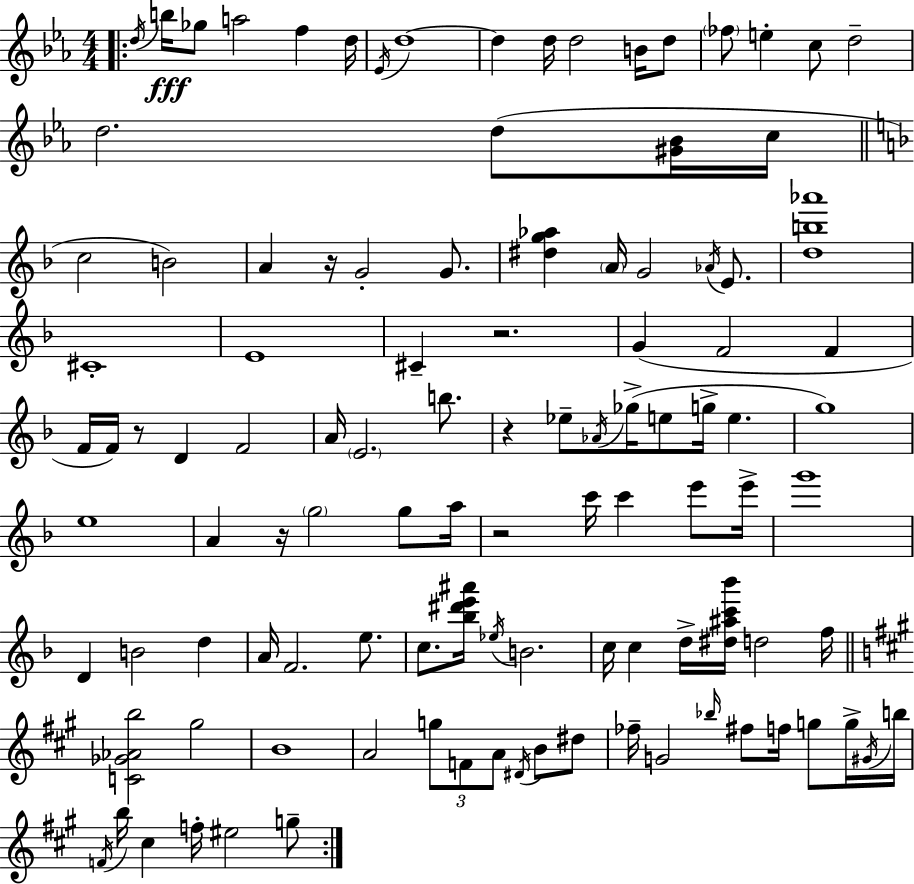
{D5/s} B5/s Gb5/e A5/h F5/q D5/s {Eb4/s} D5/w D5/q D5/s D5/h B4/s D5/e Fb5/e E5/q C5/e D5/h D5/h. D5/e [G#4,Bb4]/s C5/s C5/h B4/h A4/q R/s G4/h G4/e. [D#5,G5,Ab5]/q A4/s G4/h {Ab4/s} E4/e. [D5,B5,Ab6]/w C#4/w E4/w C#4/q R/h. G4/q F4/h F4/q F4/s F4/s R/e D4/q F4/h A4/s E4/h. B5/e. R/q Eb5/e {Ab4/s} Gb5/s E5/e G5/s E5/q. G5/w E5/w A4/q R/s G5/h G5/e A5/s R/h C6/s C6/q E6/e E6/s G6/w D4/q B4/h D5/q A4/s F4/h. E5/e. C5/e. [Bb5,D#6,E6,A#6]/s {Eb5/s} B4/h. C5/s C5/q D5/s [D#5,A#5,C6,Bb6]/s D5/h F5/s [C4,Gb4,Ab4,B5]/h G#5/h B4/w A4/h 3(G5/e F4/e A4/e) {D#4/s} B4/e D#5/e Fb5/s G4/h {Bb5/s} F#5/e F5/s G5/e G5/s {G#4/s} B5/s {F4/s} B5/s C#5/q F5/s E#5/h G5/e